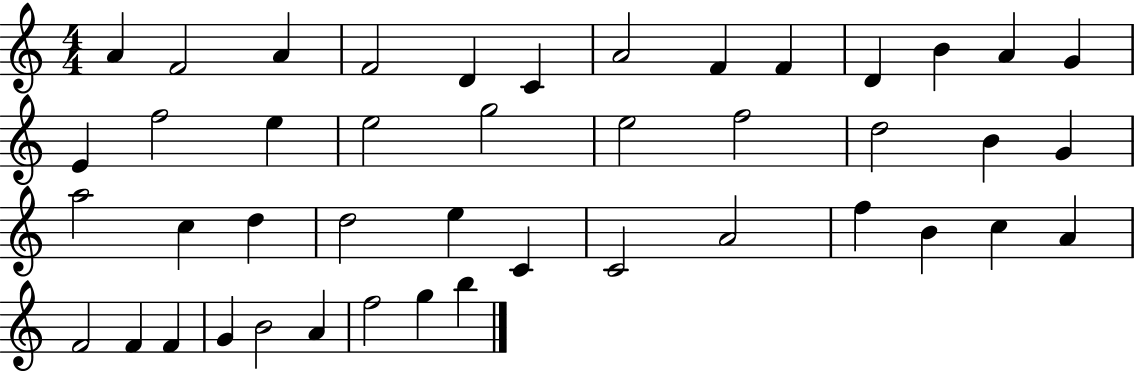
A4/q F4/h A4/q F4/h D4/q C4/q A4/h F4/q F4/q D4/q B4/q A4/q G4/q E4/q F5/h E5/q E5/h G5/h E5/h F5/h D5/h B4/q G4/q A5/h C5/q D5/q D5/h E5/q C4/q C4/h A4/h F5/q B4/q C5/q A4/q F4/h F4/q F4/q G4/q B4/h A4/q F5/h G5/q B5/q